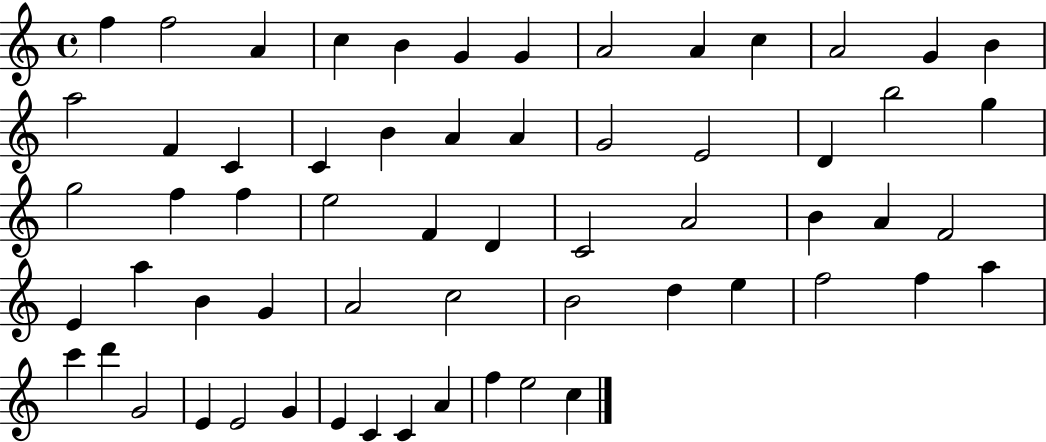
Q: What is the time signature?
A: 4/4